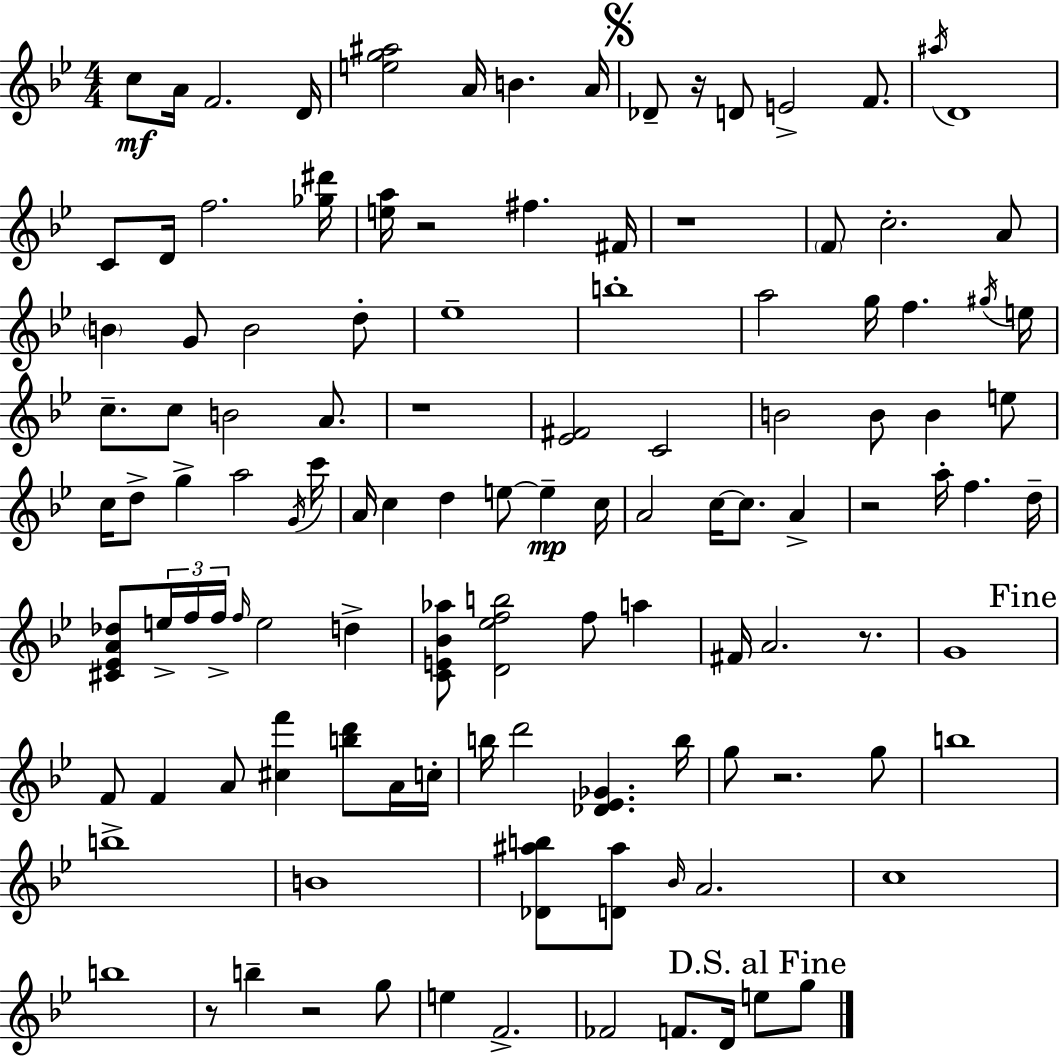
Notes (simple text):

C5/e A4/s F4/h. D4/s [E5,G5,A#5]/h A4/s B4/q. A4/s Db4/e R/s D4/e E4/h F4/e. {A#5/s} D4/w C4/e D4/s F5/h. [Gb5,D#6]/s [E5,A5]/s R/h F#5/q. F#4/s R/w F4/e C5/h. A4/e B4/q G4/e B4/h D5/e Eb5/w B5/w A5/h G5/s F5/q. {G#5/s} E5/s C5/e. C5/e B4/h A4/e. R/w [Eb4,F#4]/h C4/h B4/h B4/e B4/q E5/e C5/s D5/e G5/q A5/h {G4/s} C6/s A4/s C5/q D5/q E5/e E5/q C5/s A4/h C5/s C5/e. A4/q R/h A5/s F5/q. D5/s [C#4,Eb4,A4,Db5]/e 3(E5/s F5/s F5/s) {F5/s} E5/h D5/q [C4,E4,Bb4,Ab5]/e [D4,Eb5,F5,B5]/h F5/e A5/q F#4/s A4/h. R/e. G4/w F4/e F4/q A4/e [C#5,F6]/q [B5,D6]/e A4/s C5/s B5/s D6/h [Db4,Eb4,Gb4]/q. B5/s G5/e R/h. G5/e B5/w B5/w B4/w [Db4,A#5,B5]/e [D4,A#5]/e {Bb4/s} A4/h. C5/w B5/w R/e B5/q R/h G5/e E5/q F4/h. Fb4/h F4/e. D4/s E5/e G5/e